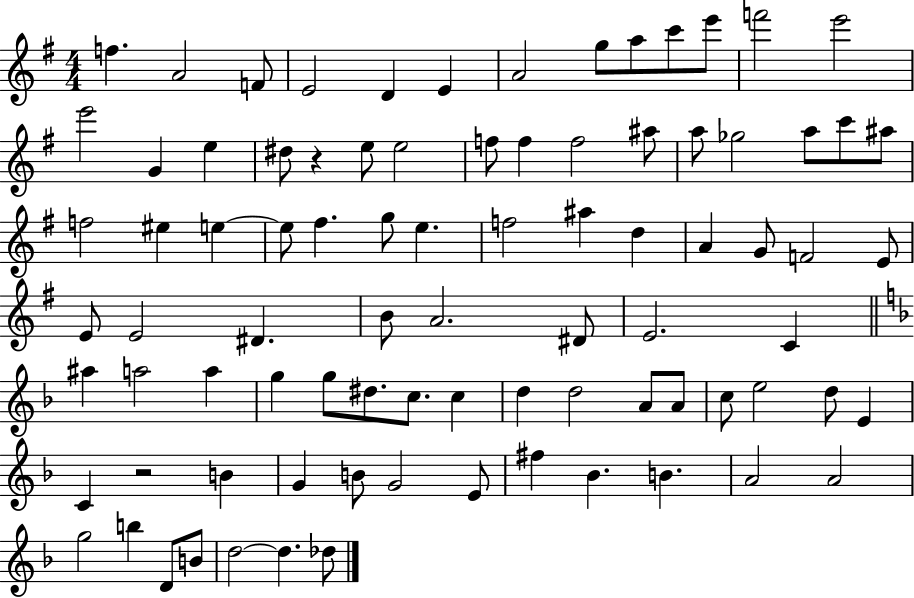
F5/q. A4/h F4/e E4/h D4/q E4/q A4/h G5/e A5/e C6/e E6/e F6/h E6/h E6/h G4/q E5/q D#5/e R/q E5/e E5/h F5/e F5/q F5/h A#5/e A5/e Gb5/h A5/e C6/e A#5/e F5/h E#5/q E5/q E5/e F#5/q. G5/e E5/q. F5/h A#5/q D5/q A4/q G4/e F4/h E4/e E4/e E4/h D#4/q. B4/e A4/h. D#4/e E4/h. C4/q A#5/q A5/h A5/q G5/q G5/e D#5/e. C5/e. C5/q D5/q D5/h A4/e A4/e C5/e E5/h D5/e E4/q C4/q R/h B4/q G4/q B4/e G4/h E4/e F#5/q Bb4/q. B4/q. A4/h A4/h G5/h B5/q D4/e B4/e D5/h D5/q. Db5/e